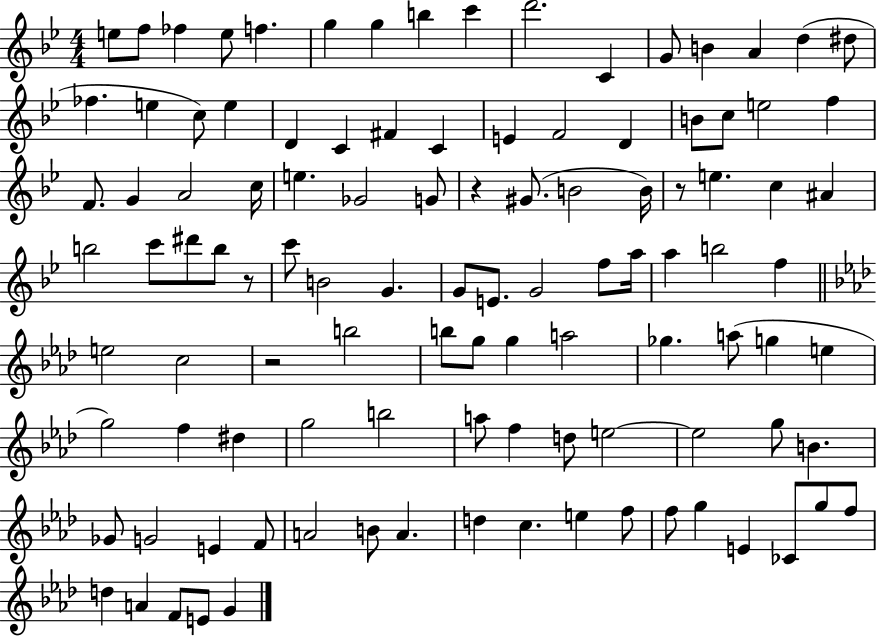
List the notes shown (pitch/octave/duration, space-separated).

E5/e F5/e Fb5/q E5/e F5/q. G5/q G5/q B5/q C6/q D6/h. C4/q G4/e B4/q A4/q D5/q D#5/e Fb5/q. E5/q C5/e E5/q D4/q C4/q F#4/q C4/q E4/q F4/h D4/q B4/e C5/e E5/h F5/q F4/e. G4/q A4/h C5/s E5/q. Gb4/h G4/e R/q G#4/e. B4/h B4/s R/e E5/q. C5/q A#4/q B5/h C6/e D#6/e B5/e R/e C6/e B4/h G4/q. G4/e E4/e. G4/h F5/e A5/s A5/q B5/h F5/q E5/h C5/h R/h B5/h B5/e G5/e G5/q A5/h Gb5/q. A5/e G5/q E5/q G5/h F5/q D#5/q G5/h B5/h A5/e F5/q D5/e E5/h E5/h G5/e B4/q. Gb4/e G4/h E4/q F4/e A4/h B4/e A4/q. D5/q C5/q. E5/q F5/e F5/e G5/q E4/q Cb4/e G5/e F5/e D5/q A4/q F4/e E4/e G4/q